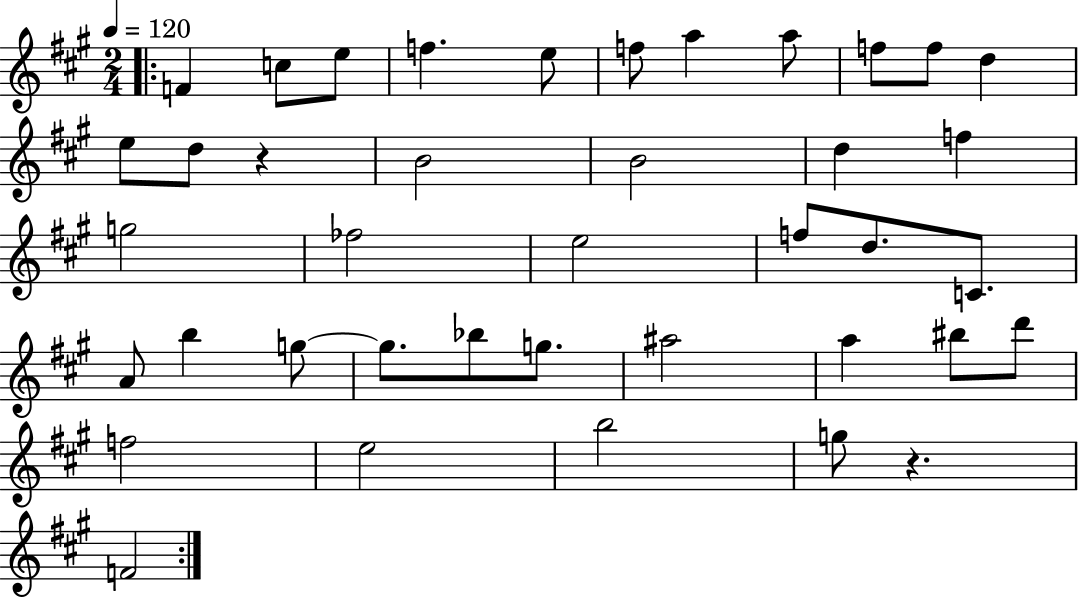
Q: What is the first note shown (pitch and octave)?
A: F4